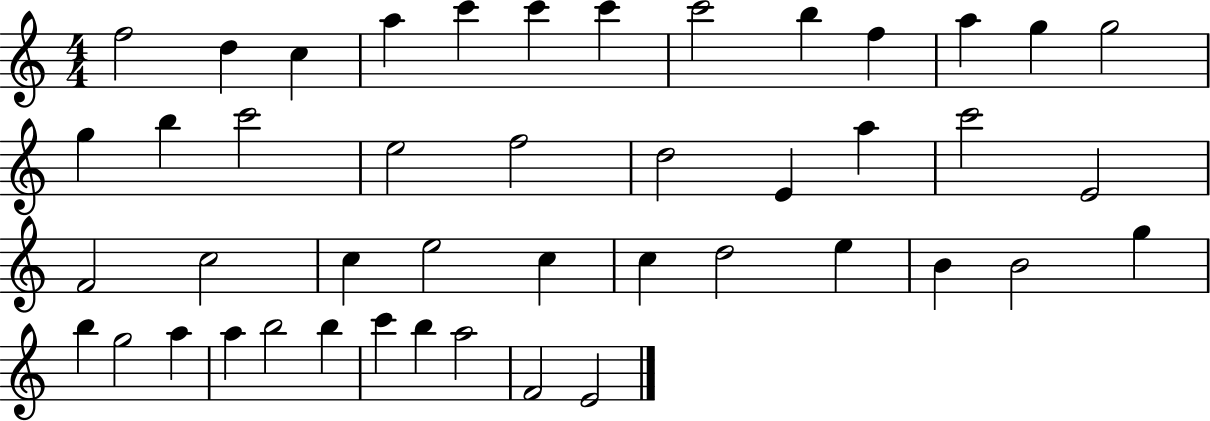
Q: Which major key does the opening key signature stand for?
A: C major